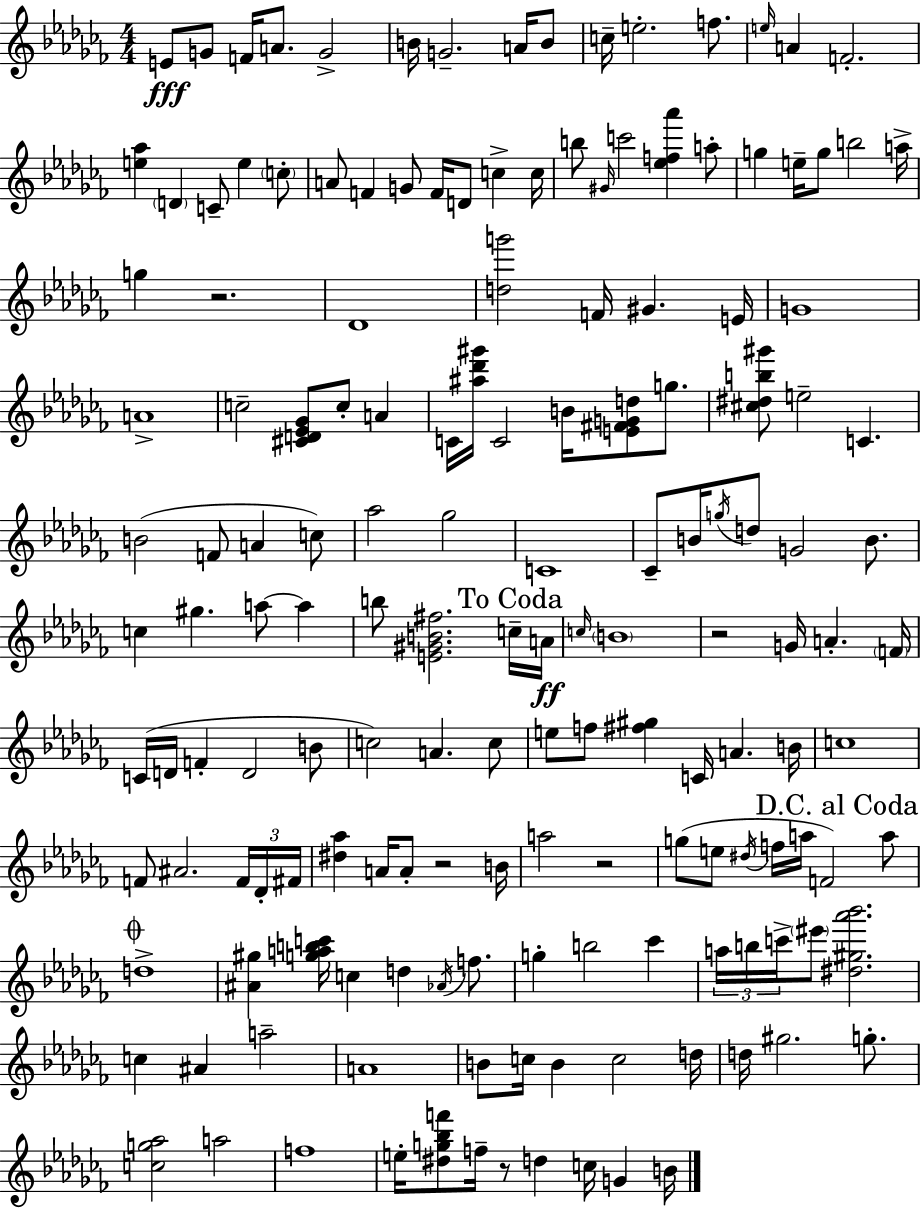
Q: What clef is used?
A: treble